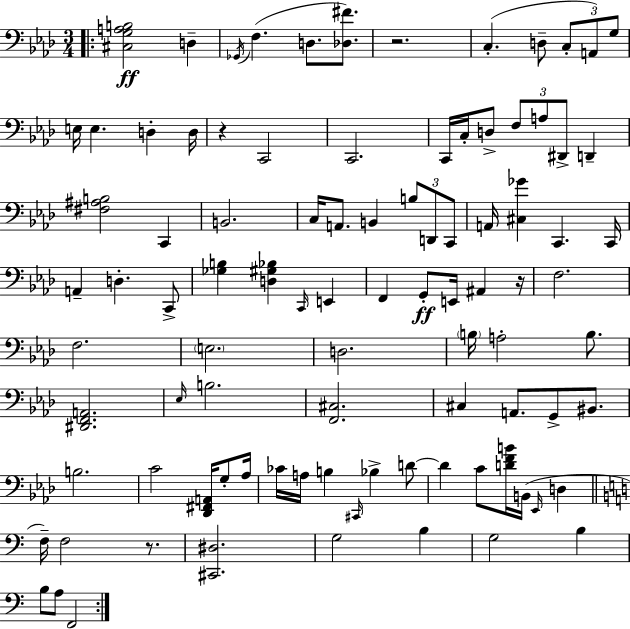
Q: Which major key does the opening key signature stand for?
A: Ab major